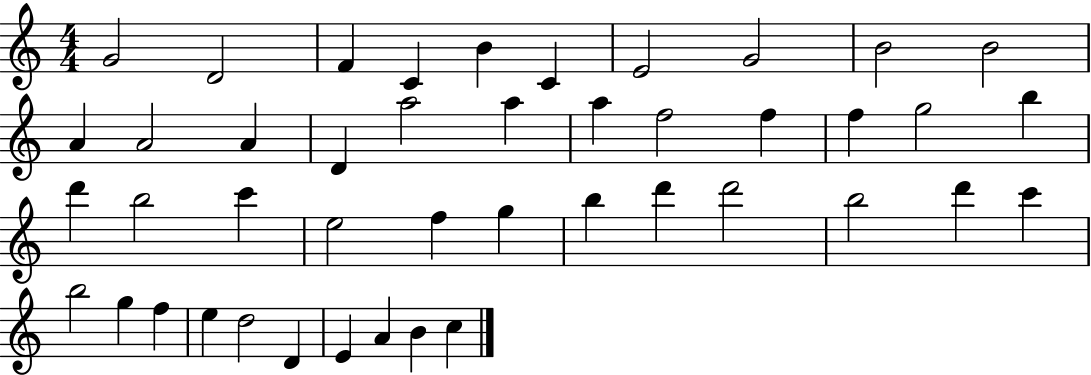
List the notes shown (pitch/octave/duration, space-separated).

G4/h D4/h F4/q C4/q B4/q C4/q E4/h G4/h B4/h B4/h A4/q A4/h A4/q D4/q A5/h A5/q A5/q F5/h F5/q F5/q G5/h B5/q D6/q B5/h C6/q E5/h F5/q G5/q B5/q D6/q D6/h B5/h D6/q C6/q B5/h G5/q F5/q E5/q D5/h D4/q E4/q A4/q B4/q C5/q